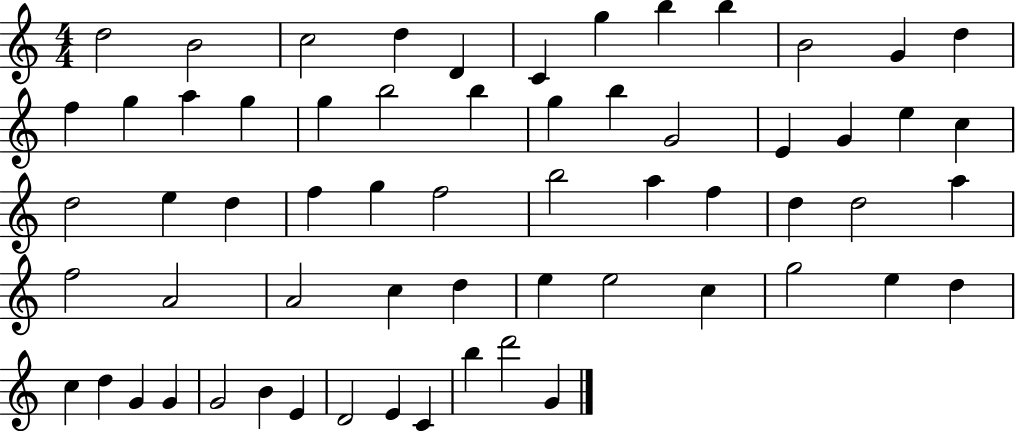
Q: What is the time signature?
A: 4/4